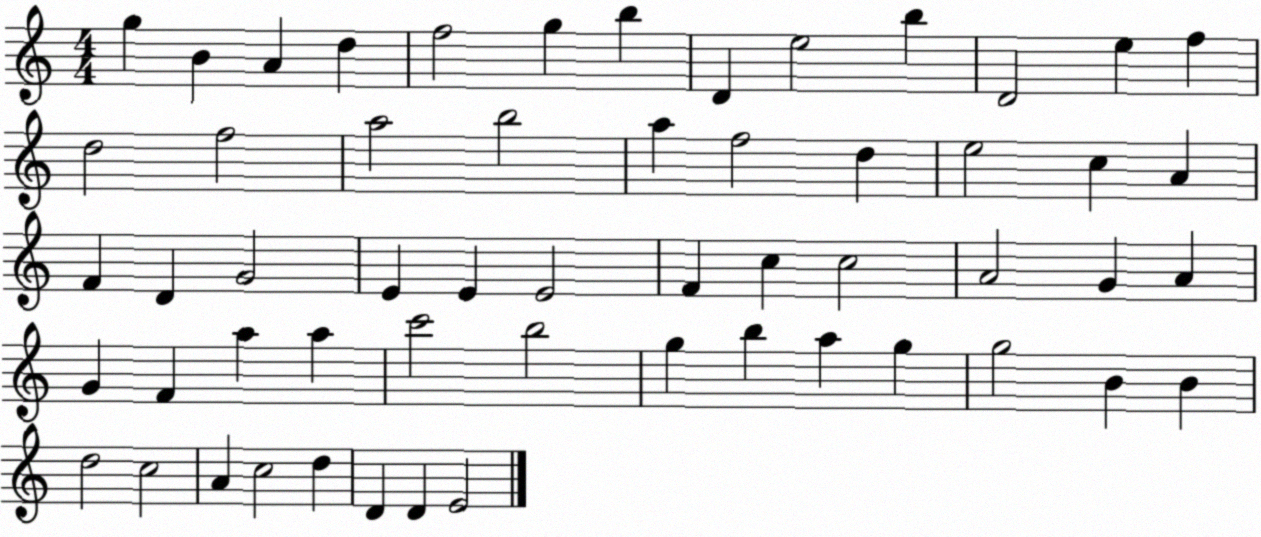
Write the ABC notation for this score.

X:1
T:
M:4/4
L:1/8
K:C
g2 B2 A2 d2 | f4 g2 b2 | D2 e4 b2 | D4 e2 f2 |
d4 f4 | a4 b4 | a2 f4 d2 | e4 c2 A2 |
F2 D2 G4 | E2 E2 E4 | F2 c2 c4 | A4 G2 A2 |
G2 F2 a2 a2 | c'4 b4 | g2 b2 a2 g2 | g4 B2 B2 |
d4 c4 | A2 c4 d2 | D2 D2 E4 |]